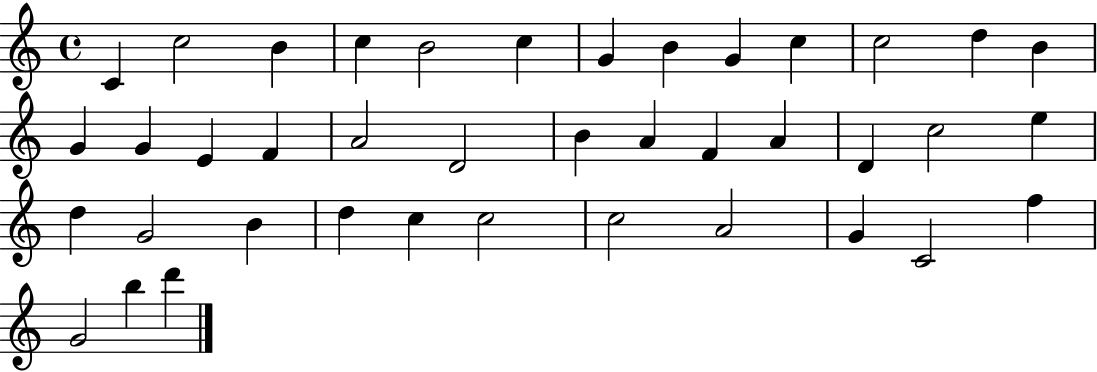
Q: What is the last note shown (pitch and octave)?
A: D6